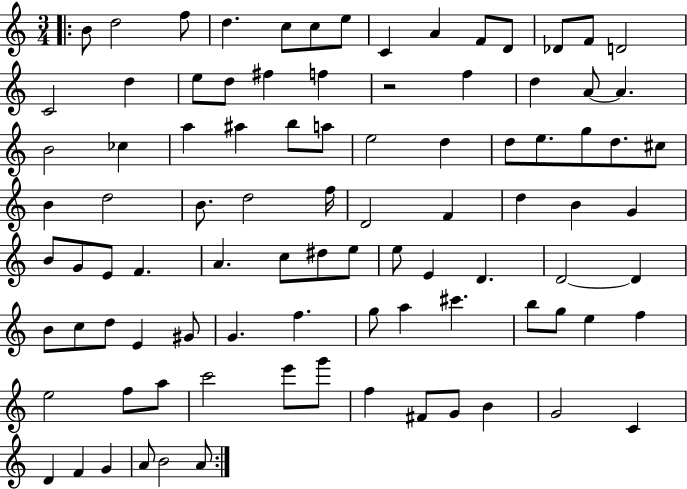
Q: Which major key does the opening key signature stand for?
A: C major